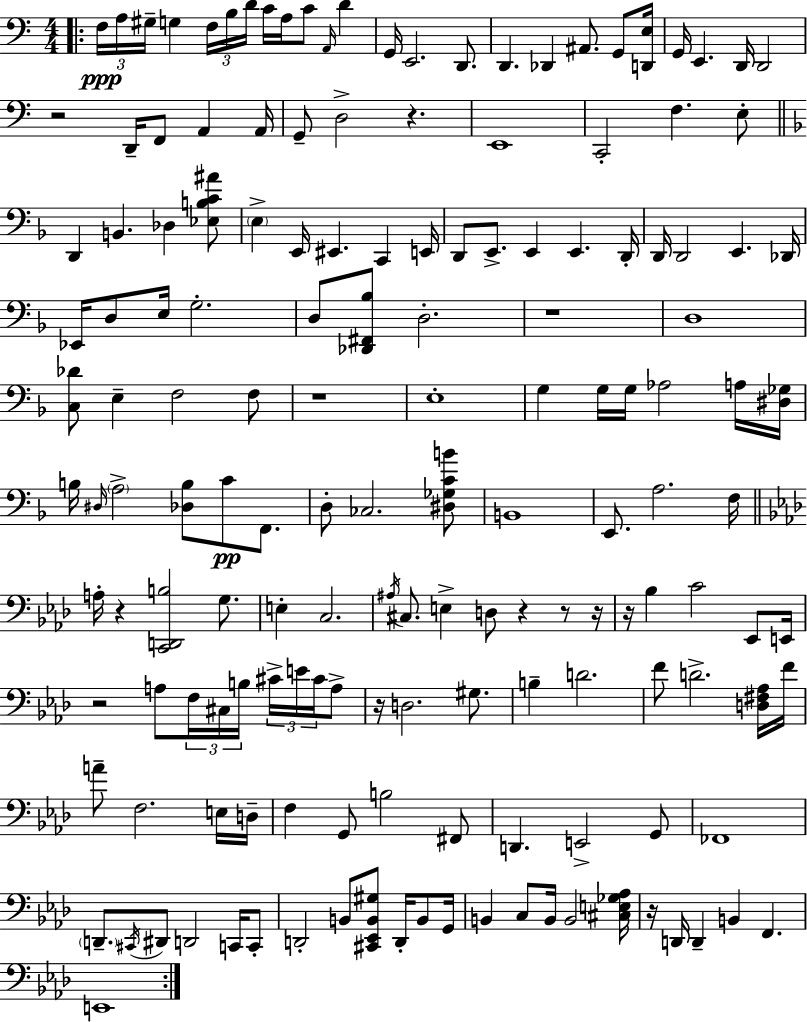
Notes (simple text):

3(F3/s A3/s G#3/s) G3/q 3(F3/s B3/s D4/s) C4/s A3/s C4/e {A2/s} D4/q G2/s E2/h. D2/e. D2/q. Db2/q A#2/e. G2/e [D2,E3]/s G2/s E2/q. D2/s D2/h R/h D2/s F2/e A2/q A2/s G2/e D3/h R/q. E2/w C2/h F3/q. E3/e D2/q B2/q. Db3/q [Eb3,B3,C4,A#4]/e E3/q E2/s E#2/q. C2/q E2/s D2/e E2/e. E2/q E2/q. D2/s D2/s D2/h E2/q. Db2/s Eb2/s D3/e E3/s G3/h. D3/e [Db2,F#2,Bb3]/e D3/h. R/w D3/w [C3,Db4]/e E3/q F3/h F3/e R/w E3/w G3/q G3/s G3/s Ab3/h A3/s [D#3,Gb3]/s B3/s {D#3/s} A3/h [Db3,B3]/e C4/e F2/e. D3/e Cb3/h. [D#3,Gb3,C4,B4]/e B2/w E2/e. A3/h. F3/s A3/s R/q [C2,D2,B3]/h G3/e. E3/q C3/h. {A#3/s} C#3/e. E3/q D3/e R/q R/e R/s R/s Bb3/q C4/h Eb2/e E2/s R/h A3/e 3(F3/s C#3/s B3/s) 3(C#4/s E4/s C#4/s) A3/e R/s D3/h. G#3/e. B3/q D4/h. F4/e D4/h. [D3,F#3,Ab3]/s F4/s A4/e F3/h. E3/s D3/s F3/q G2/e B3/h F#2/e D2/q. E2/h G2/e Fb2/w D2/e. {C#2/s} D#2/e D2/h C2/s C2/e D2/h B2/e [C#2,Eb2,B2,G#3]/e D2/s B2/e G2/s B2/q C3/e B2/s B2/h [C#3,E3,Gb3,Ab3]/s R/s D2/s D2/q B2/q F2/q. E2/w